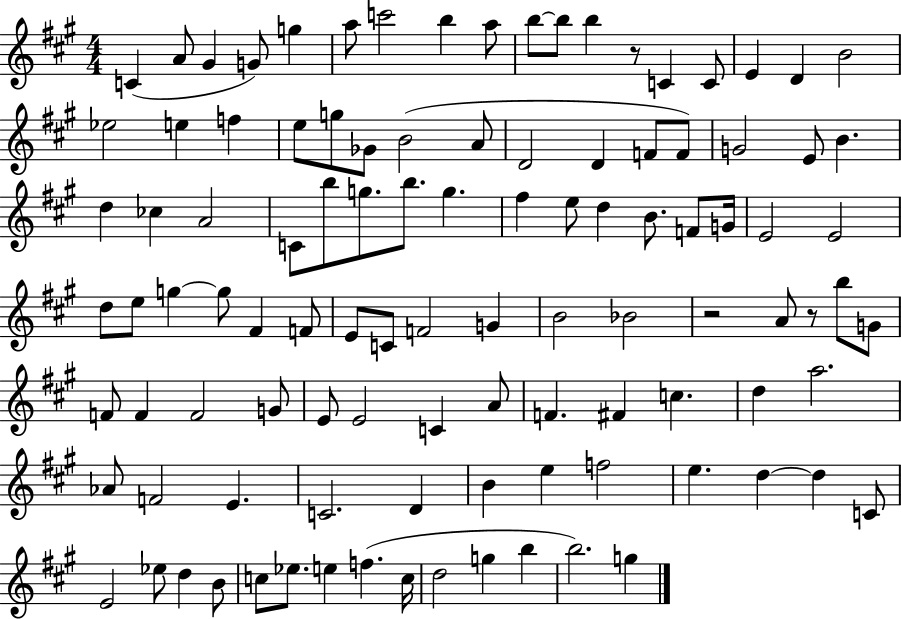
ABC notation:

X:1
T:
M:4/4
L:1/8
K:A
(=C2 A G2 =G) =g2 | a =c'4 b2 a | b- b b2 z =C2 =C | E2 D2 B4 |
_e4 =e2 =f2 | e =g _G (B4 A | D4 D2 =F =F) | =G4 E B3 |
d2 _c2 A4 | =C b =g3/2 b3/2 =g3 | f2 e d2 B3/2 =F =G/2 | E4 E4 |
d e =g2- =g F2 =F | E =C =F4 =G2 | B4 _B4 | z4 A z b =G |
=F =F2 =F4 =G | E E4 =C2 A | =F3 ^F2 =c3 | d2 a6 |
_A =F4 E3 | =C6 D2 | B2 e2 =f4 | e3 d2- d2 =C |
E4 _e d2 B | =c _e3/2 =e2 (=f3 =c/2 | d4 =g2 b2 | b6) =g2 |]